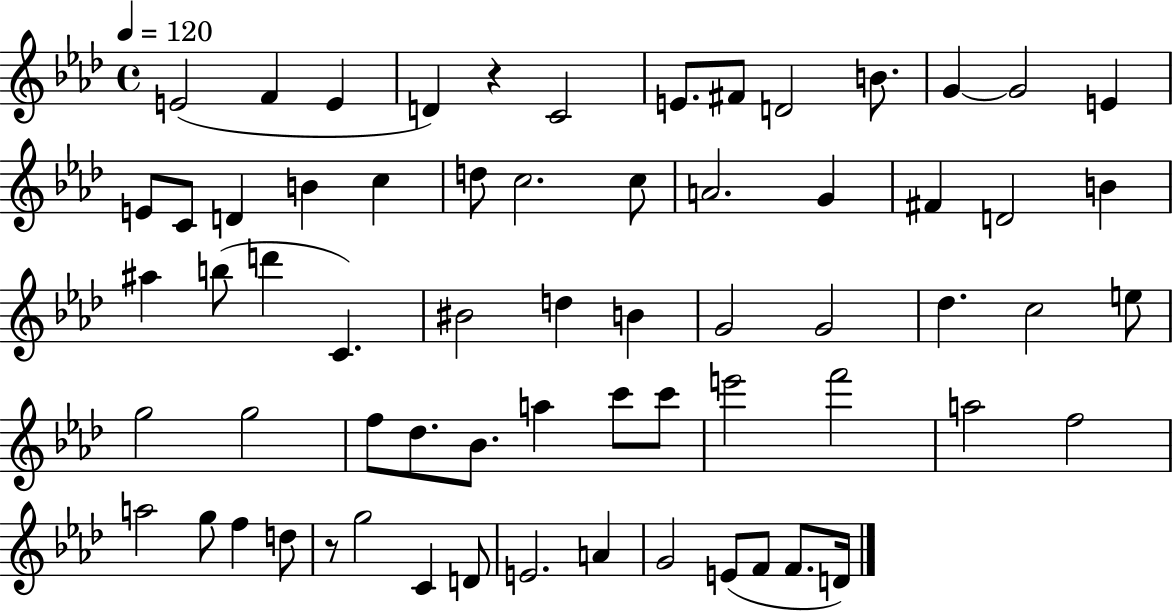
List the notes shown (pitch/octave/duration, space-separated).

E4/h F4/q E4/q D4/q R/q C4/h E4/e. F#4/e D4/h B4/e. G4/q G4/h E4/q E4/e C4/e D4/q B4/q C5/q D5/e C5/h. C5/e A4/h. G4/q F#4/q D4/h B4/q A#5/q B5/e D6/q C4/q. B#4/h D5/q B4/q G4/h G4/h Db5/q. C5/h E5/e G5/h G5/h F5/e Db5/e. Bb4/e. A5/q C6/e C6/e E6/h F6/h A5/h F5/h A5/h G5/e F5/q D5/e R/e G5/h C4/q D4/e E4/h. A4/q G4/h E4/e F4/e F4/e. D4/s